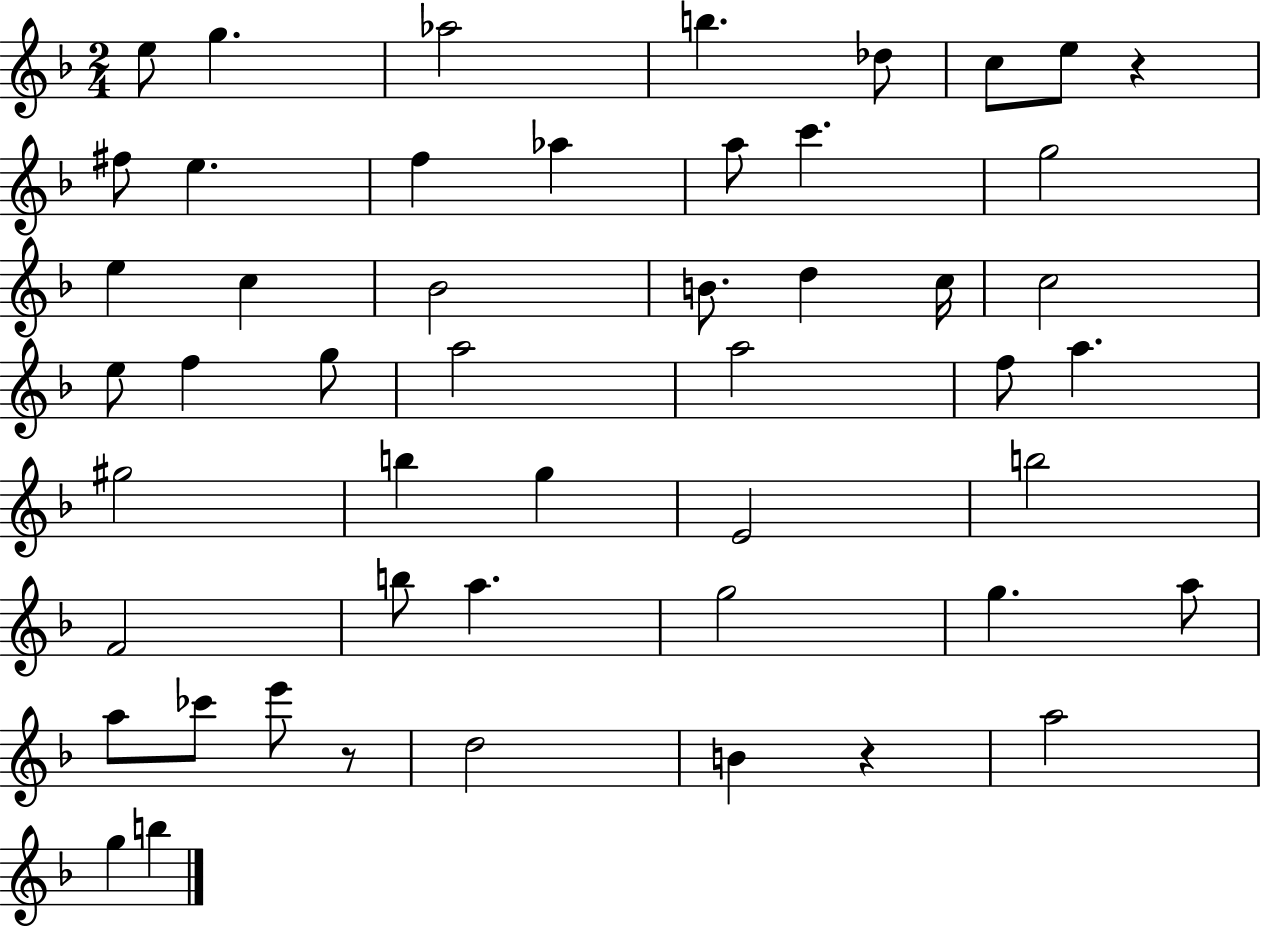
E5/e G5/q. Ab5/h B5/q. Db5/e C5/e E5/e R/q F#5/e E5/q. F5/q Ab5/q A5/e C6/q. G5/h E5/q C5/q Bb4/h B4/e. D5/q C5/s C5/h E5/e F5/q G5/e A5/h A5/h F5/e A5/q. G#5/h B5/q G5/q E4/h B5/h F4/h B5/e A5/q. G5/h G5/q. A5/e A5/e Cb6/e E6/e R/e D5/h B4/q R/q A5/h G5/q B5/q